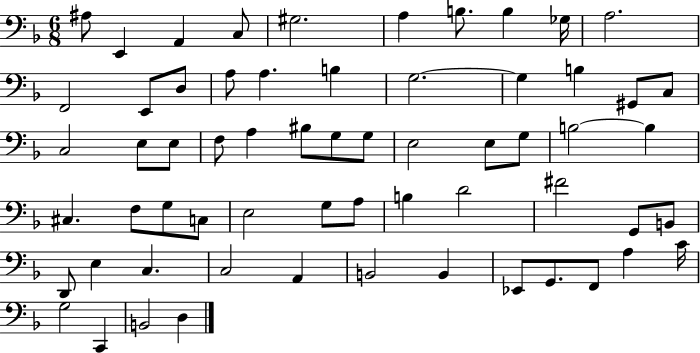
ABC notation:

X:1
T:
M:6/8
L:1/8
K:F clef=bass
^A, E,,2 =A,,2 C, | ^G,6 | A,2 =B,3/2 =B,2 _G,/2 | A,6 |
F,,4 E,, D, | A, A,3 =B,2 | G,6- | G,2 =B,2 ^G,, C, |
C,4 E, E, | F, A,2 ^B, G, G, | E,4 E, G, | =B,4- =B,2 |
^C,3 F, G, =C, | E,4 G, A, | =B,2 D4 | ^F4 G,, =B,, |
D,, E,2 C,3 | C,4 A,,2 | =B,,4 =B,,2 | _E,, G,,3/2 F,, A,2 C/2 |
G,4 C,,2 | =B,,4 D,2 |]